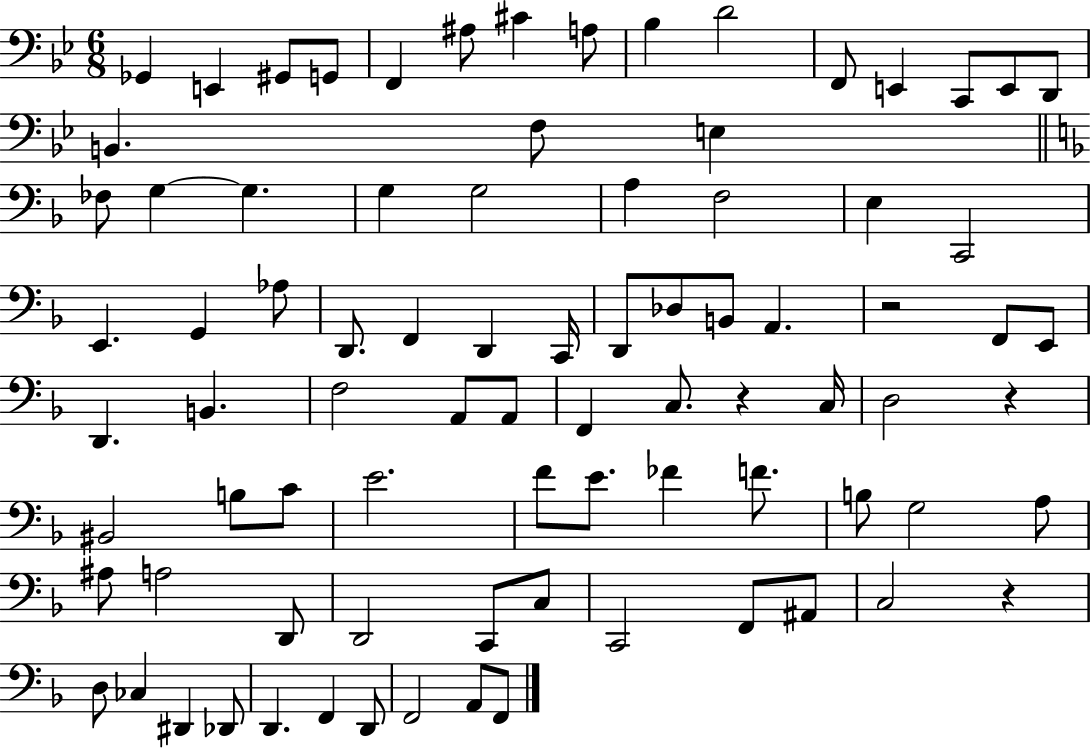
X:1
T:
M:6/8
L:1/8
K:Bb clef=bass
_G,,2 =E,,2 ^G,, =G,, | F,,2 ^A, ^C2 =A, | B,2 D4 | F,, =E,,2 C,, =E,, D,, |
=B,,3 F, =E,2 ||
K:Dm clef=bass
_F, G,2- G,3 | G,2 G,4 | A,2 F,4 | E,2 C,,4 |
E,,3 G,,2 _A, | D,,3/2 F,,2 D,,2 C,,/2 | D,, _D, =B,, A,,3 | z4 F,, E,, |
D,,3 =B,,3 | F,4 A,, A,, | F,,2 C,3/2 z2 C,/2 | D,4 z2 |
^B,,4 =B, C | E6 | F E3/2 _F2 =F3/2 | =B, G,4 A, |
^A, =A,4 D,, | D,,4 C,, C, | C,,4 F,, ^A,, | C,4 z2 |
D, _C,2 ^D,,2 _D,, | D,,3 F,,2 D,, | F,,4 A,, F,, |]